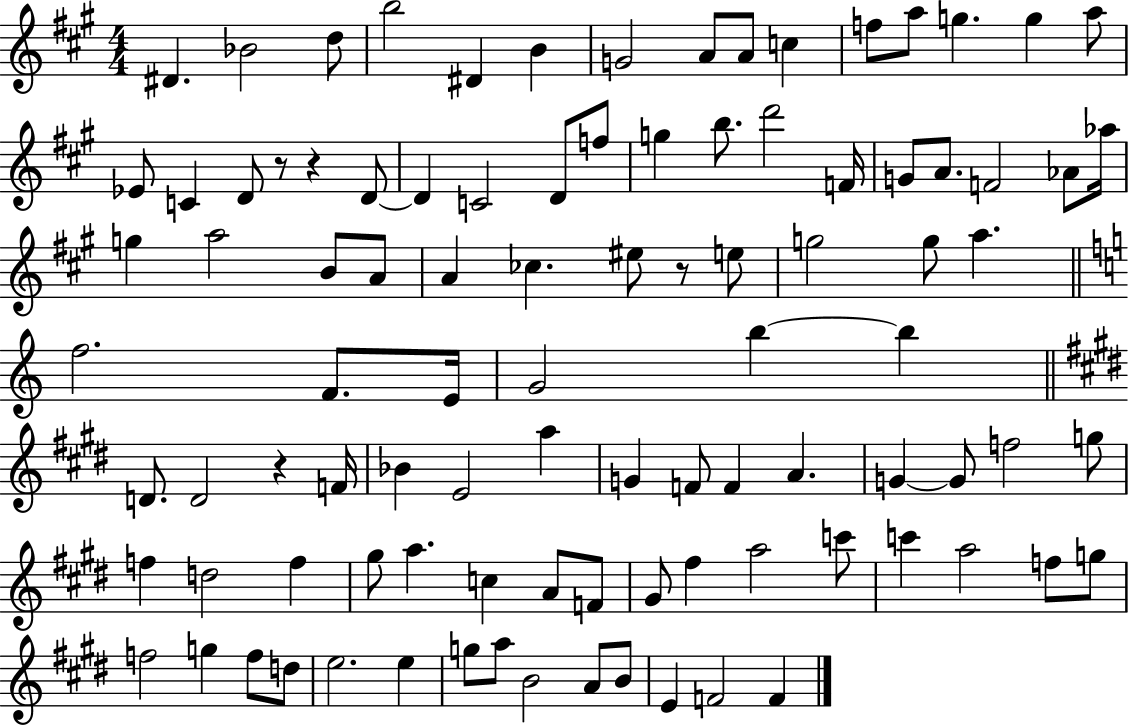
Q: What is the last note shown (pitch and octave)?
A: F4